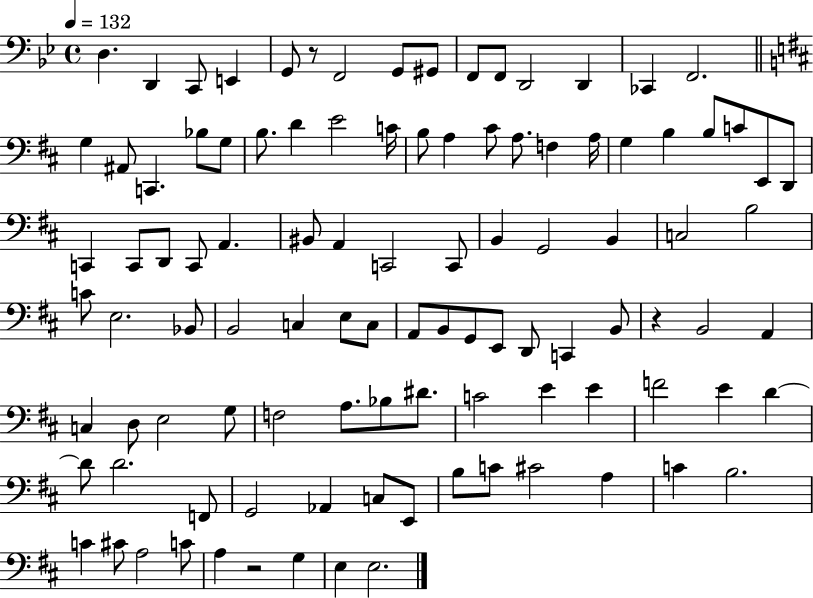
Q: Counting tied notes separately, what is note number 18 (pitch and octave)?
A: Bb3